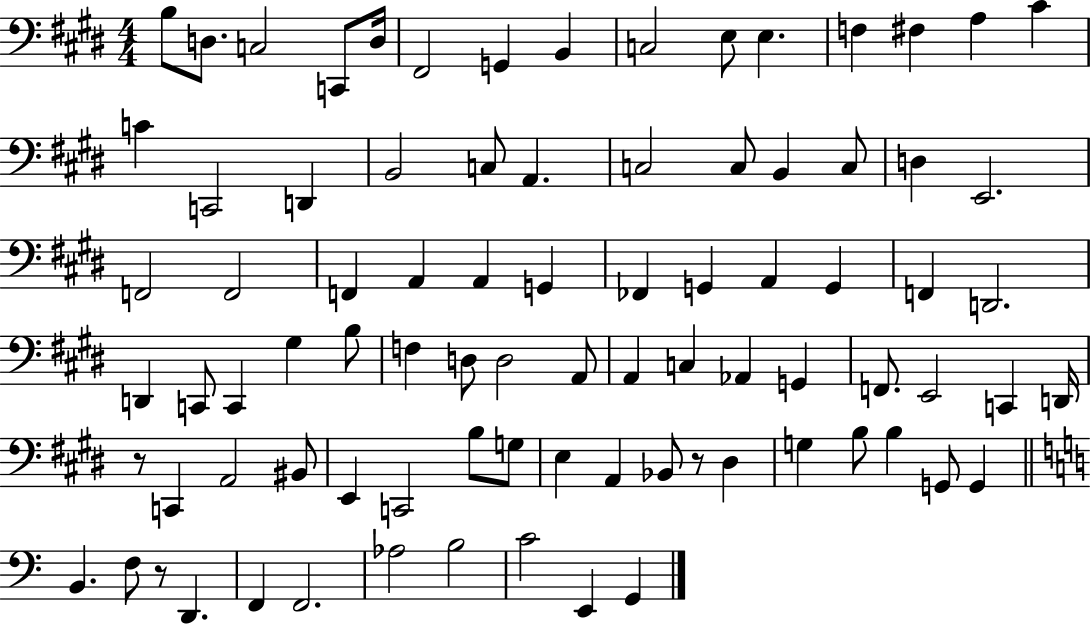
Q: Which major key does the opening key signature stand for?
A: E major